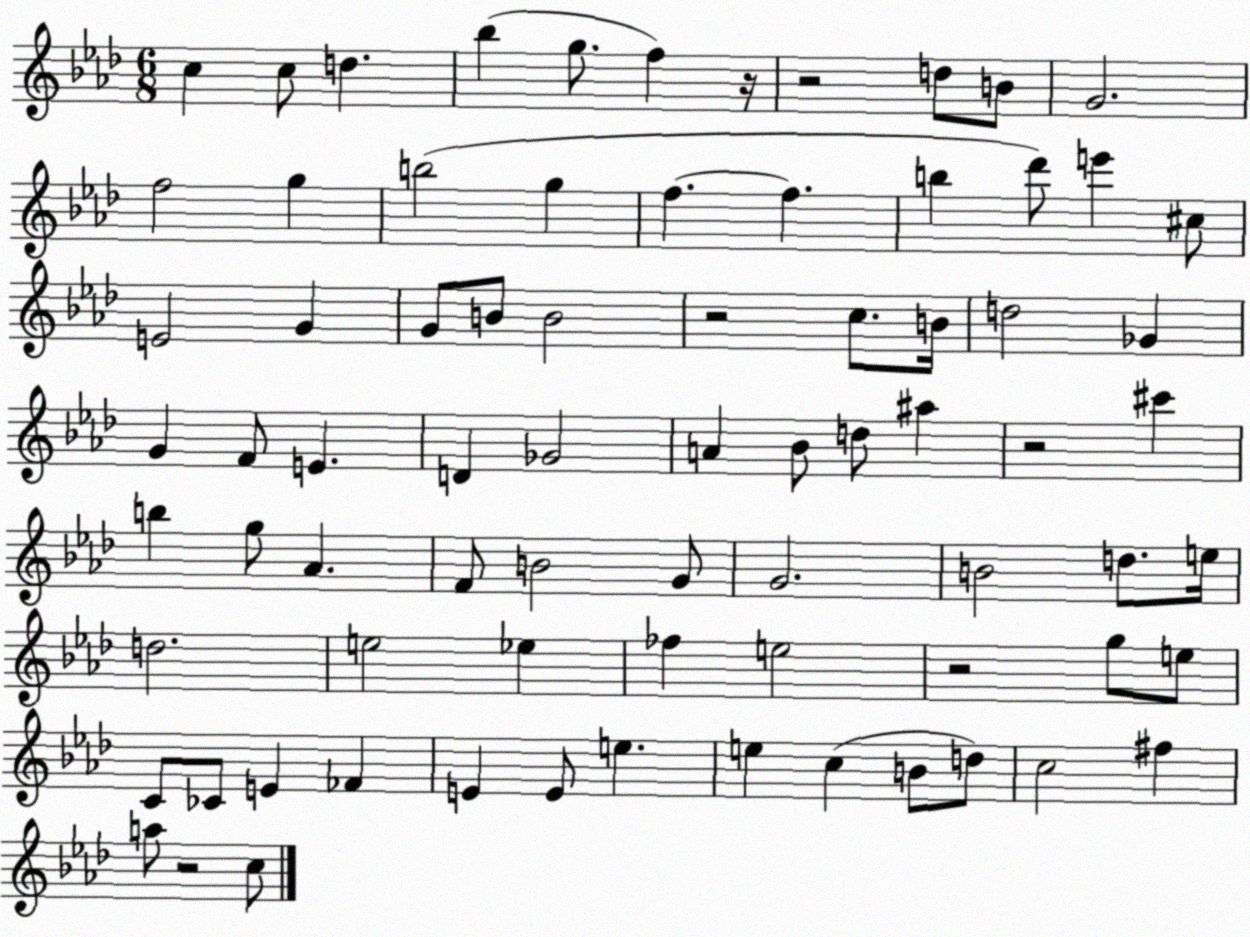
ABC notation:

X:1
T:
M:6/8
L:1/8
K:Ab
c2 c =d3 | (b2 g3/2 f2) z/2 | z4 =d =B | G6 |
f4 g2 | (=b4 g2 | f3- f3 | =b2 d') =e'2 ^c |
=E4 G2 | G =B =B4 | z4 c3/2 =B/2 | =d4 _G2 |
G2 F =E3 | =D2 _G4 | =A2 B =d ^a2 | z4 ^c'2 |
=b2 g A3 | F =B4 G | G6 | =B4 =d3/2 =e/2 |
=d6 | =e4 _e2 | _f2 =e4 | z4 g =e |
C _C =E2 _F2 | =E2 =E =e3 | =e2 (c2 =B =d) | c4 ^f2 |
=a z4 c |]